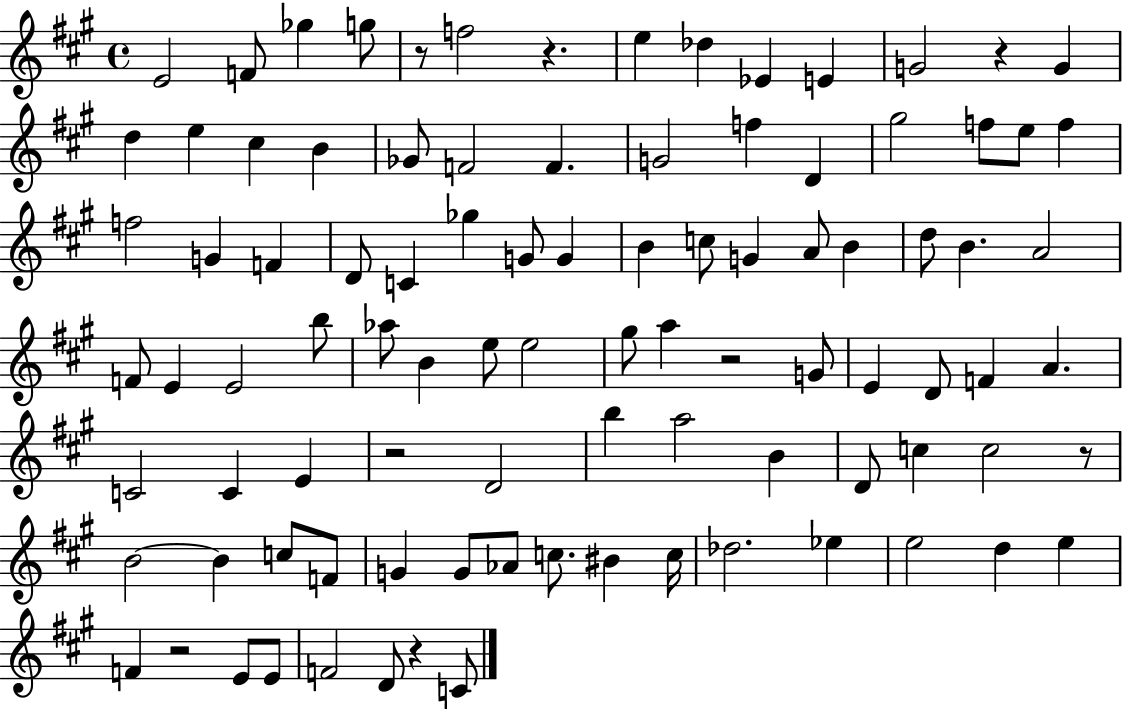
E4/h F4/e Gb5/q G5/e R/e F5/h R/q. E5/q Db5/q Eb4/q E4/q G4/h R/q G4/q D5/q E5/q C#5/q B4/q Gb4/e F4/h F4/q. G4/h F5/q D4/q G#5/h F5/e E5/e F5/q F5/h G4/q F4/q D4/e C4/q Gb5/q G4/e G4/q B4/q C5/e G4/q A4/e B4/q D5/e B4/q. A4/h F4/e E4/q E4/h B5/e Ab5/e B4/q E5/e E5/h G#5/e A5/q R/h G4/e E4/q D4/e F4/q A4/q. C4/h C4/q E4/q R/h D4/h B5/q A5/h B4/q D4/e C5/q C5/h R/e B4/h B4/q C5/e F4/e G4/q G4/e Ab4/e C5/e. B#4/q C5/s Db5/h. Eb5/q E5/h D5/q E5/q F4/q R/h E4/e E4/e F4/h D4/e R/q C4/e